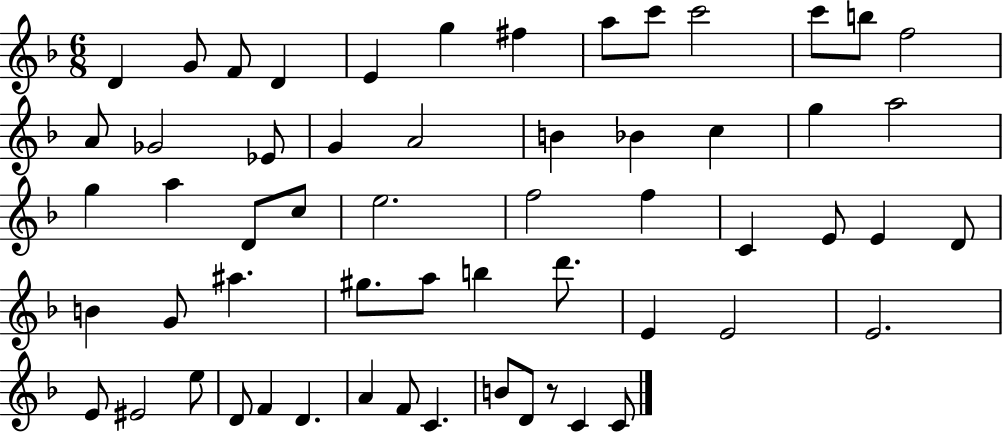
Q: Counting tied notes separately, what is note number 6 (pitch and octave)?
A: G5